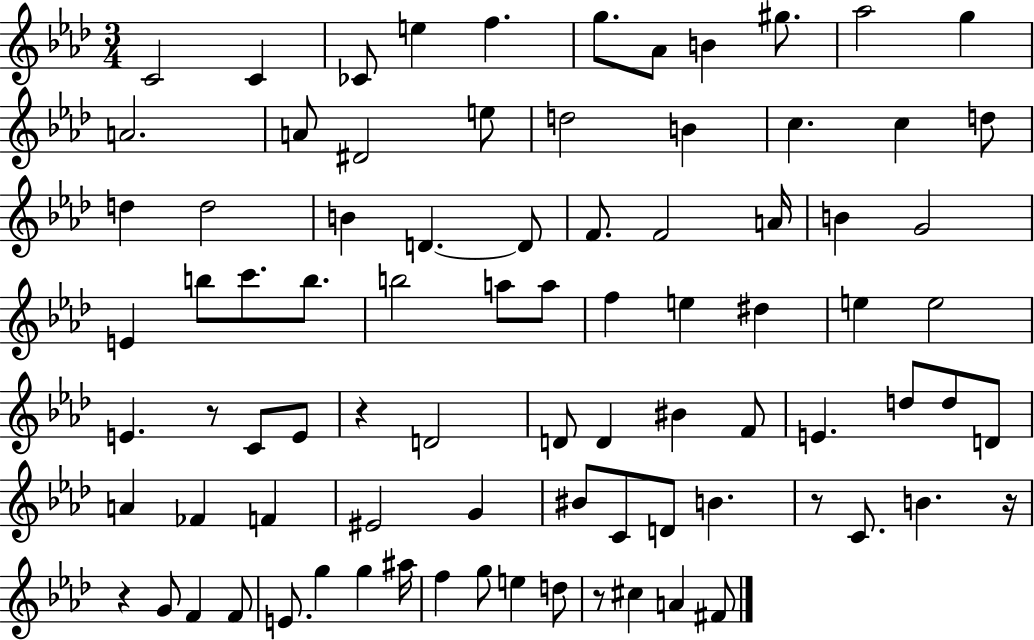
X:1
T:
M:3/4
L:1/8
K:Ab
C4 C2 | _C =e2 f3 | g3/2 A =B2 ^g3/2 | a4 g2 |
=A6 | =A ^D4 =e | =d4 =B2 | c3 c2 =d |
=d2 =d4 | =B2 =D3- =D | F3/2 F4 =A/2 | =B2 G4 |
=E2 =b c'3/2 =b3/2 | =b4 =a =a | f2 =e2 ^d2 | =e2 =e4 |
=E3 z C =E | z2 =D4 | =D =D2 ^B2 F | =E3 =d =d =D |
=A2 _F2 =F2 | ^E4 G2 | ^B C =D =B3 | z C3/2 =B3 z/2 |
z2 G F2 F | =E3/2 g2 g2 ^a/2 | f2 g =e2 =d | z ^c2 =A2 ^F |]